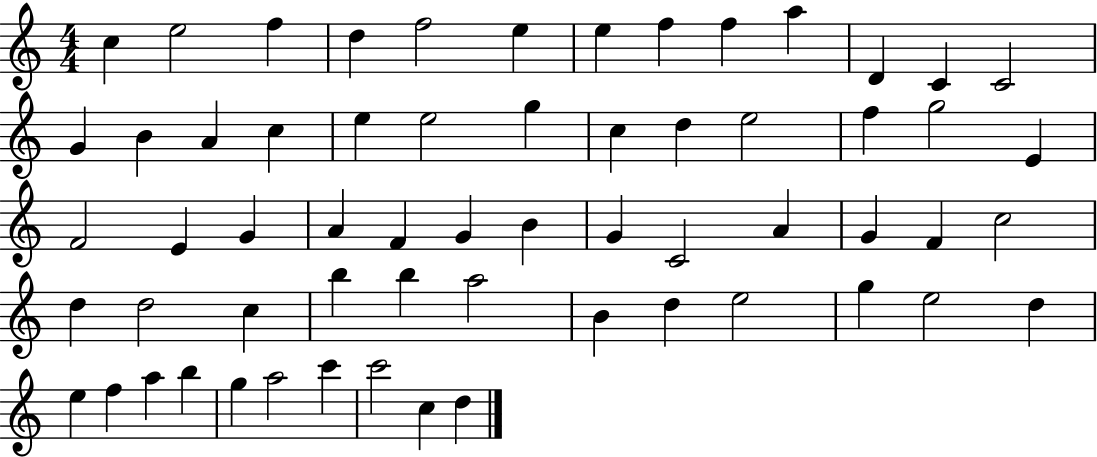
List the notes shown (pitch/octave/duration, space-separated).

C5/q E5/h F5/q D5/q F5/h E5/q E5/q F5/q F5/q A5/q D4/q C4/q C4/h G4/q B4/q A4/q C5/q E5/q E5/h G5/q C5/q D5/q E5/h F5/q G5/h E4/q F4/h E4/q G4/q A4/q F4/q G4/q B4/q G4/q C4/h A4/q G4/q F4/q C5/h D5/q D5/h C5/q B5/q B5/q A5/h B4/q D5/q E5/h G5/q E5/h D5/q E5/q F5/q A5/q B5/q G5/q A5/h C6/q C6/h C5/q D5/q